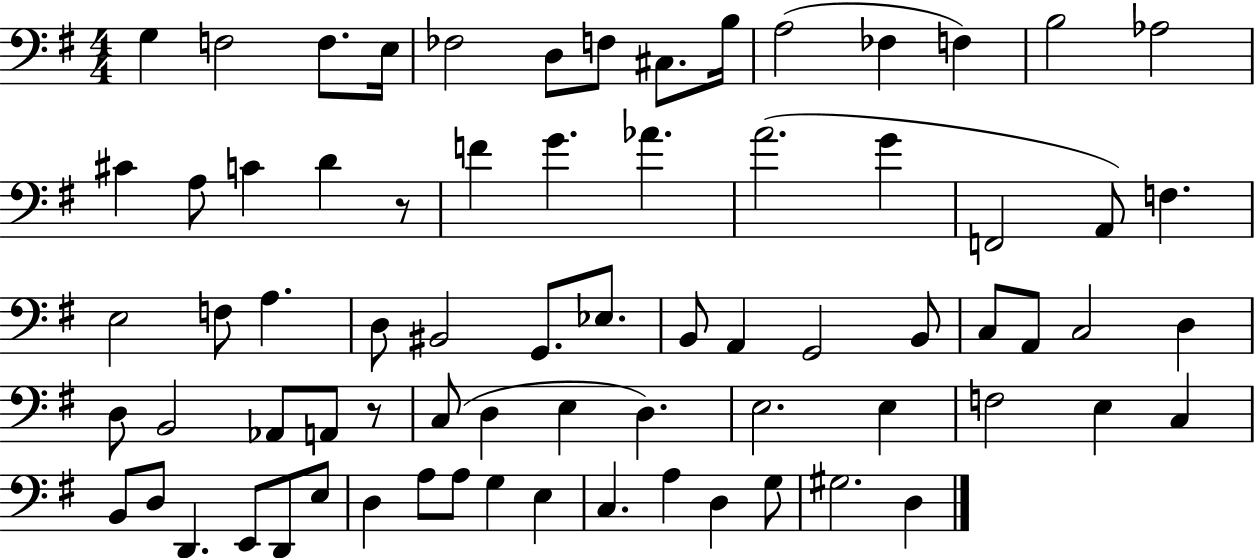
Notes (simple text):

G3/q F3/h F3/e. E3/s Fb3/h D3/e F3/e C#3/e. B3/s A3/h Fb3/q F3/q B3/h Ab3/h C#4/q A3/e C4/q D4/q R/e F4/q G4/q. Ab4/q. A4/h. G4/q F2/h A2/e F3/q. E3/h F3/e A3/q. D3/e B#2/h G2/e. Eb3/e. B2/e A2/q G2/h B2/e C3/e A2/e C3/h D3/q D3/e B2/h Ab2/e A2/e R/e C3/e D3/q E3/q D3/q. E3/h. E3/q F3/h E3/q C3/q B2/e D3/e D2/q. E2/e D2/e E3/e D3/q A3/e A3/e G3/q E3/q C3/q. A3/q D3/q G3/e G#3/h. D3/q